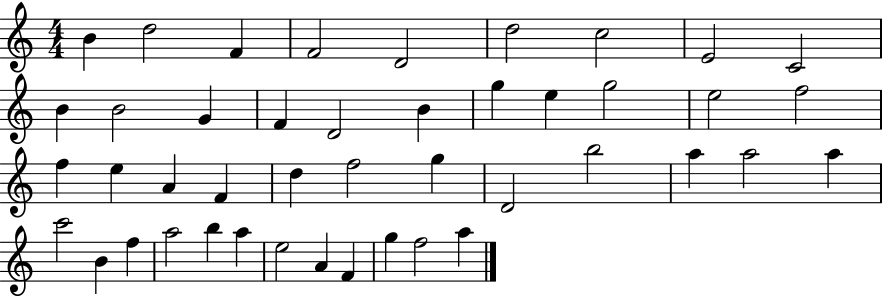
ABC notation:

X:1
T:
M:4/4
L:1/8
K:C
B2 d4 F2 | F4 D4 | d4 c4 | E4 C4 |
B2 B4 G2 | F2 D4 B2 | g2 e2 g4 | e4 f4 |
f2 e2 A2 F2 | d2 f4 g2 | D4 b4 | a2 a4 a2 |
c'4 B2 f2 | a4 b2 a2 | e4 A2 F2 | g2 f4 a2 |]